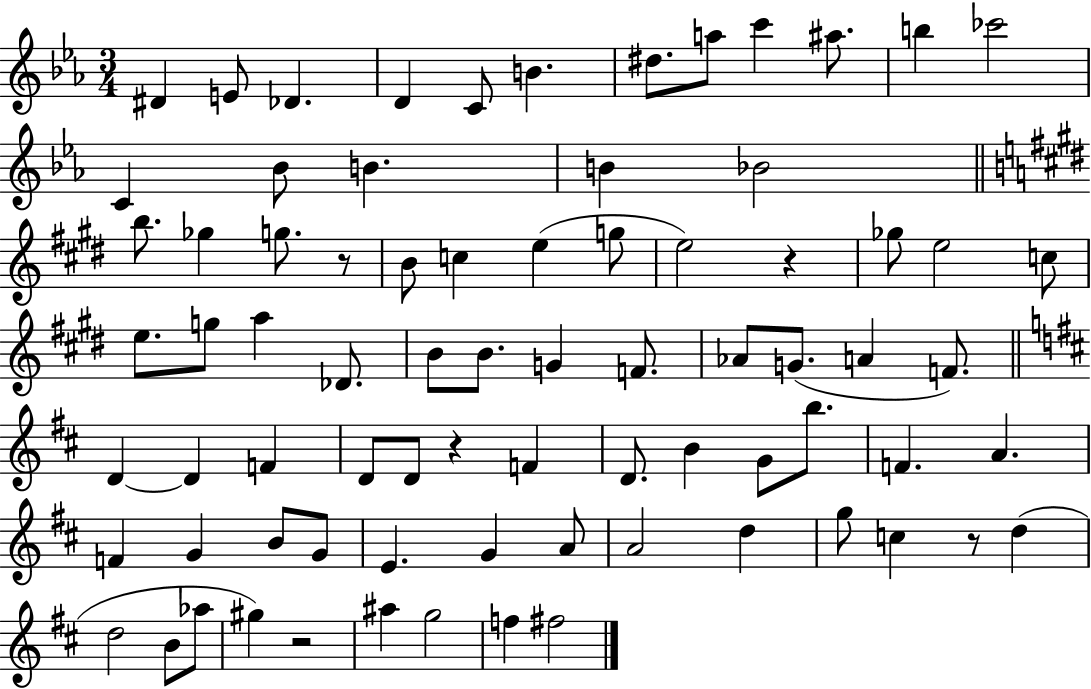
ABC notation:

X:1
T:
M:3/4
L:1/8
K:Eb
^D2 =E _D3 | D2 C =B3 | ^d3/2 =a c'2 ^a3/2 | =b2 _c'4 |
C2 B =B3 | =B2 _B4 ||
K:E
b3/2 _g2 =g3/2 z | B =c2 (e2 =g | e4) z2 | _g e4 =c |
e3/2 =g a2 _D3/2 | B B3/2 =G2 =F3/2 | _A (=G3/2 =A2 =F3/2) ||
K:D
D2- D2 =F2 | D D z2 =F2 | D3/2 B2 G b3/2 | =F3 A3 |
=F2 G2 B G | E3 G2 A | A4 d2 | g =c2 z (d2 |
d4 B _a | ^g2) z4 | ^a2 g4 | =f2 ^f4 |]